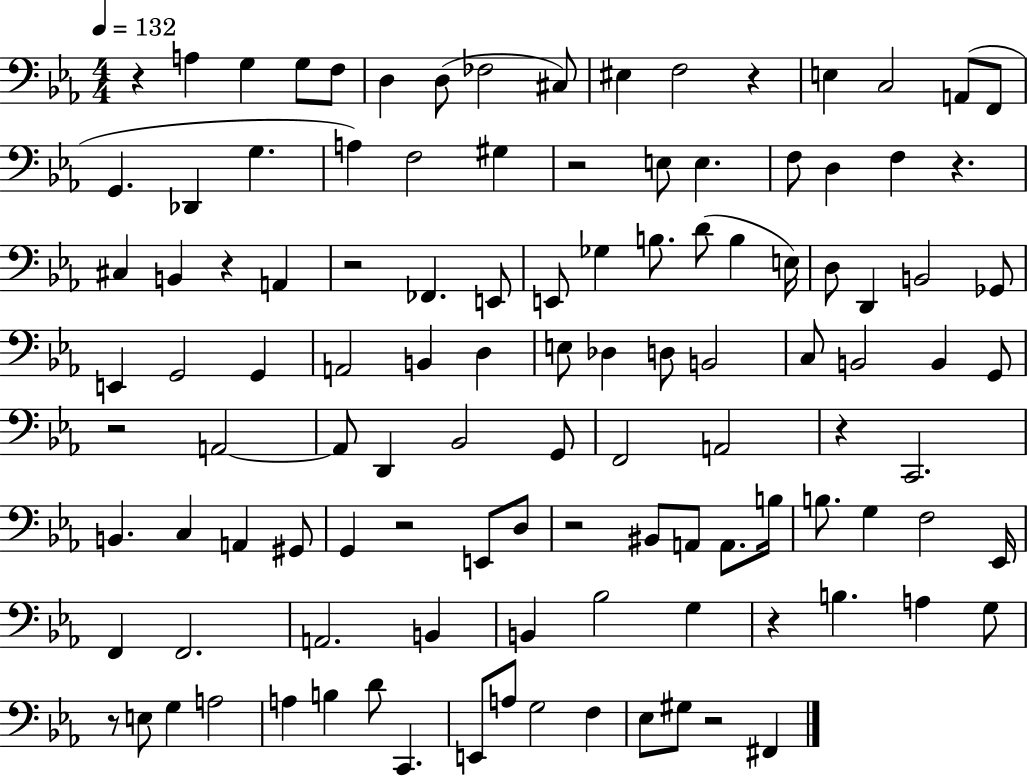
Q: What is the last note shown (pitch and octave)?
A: F#2